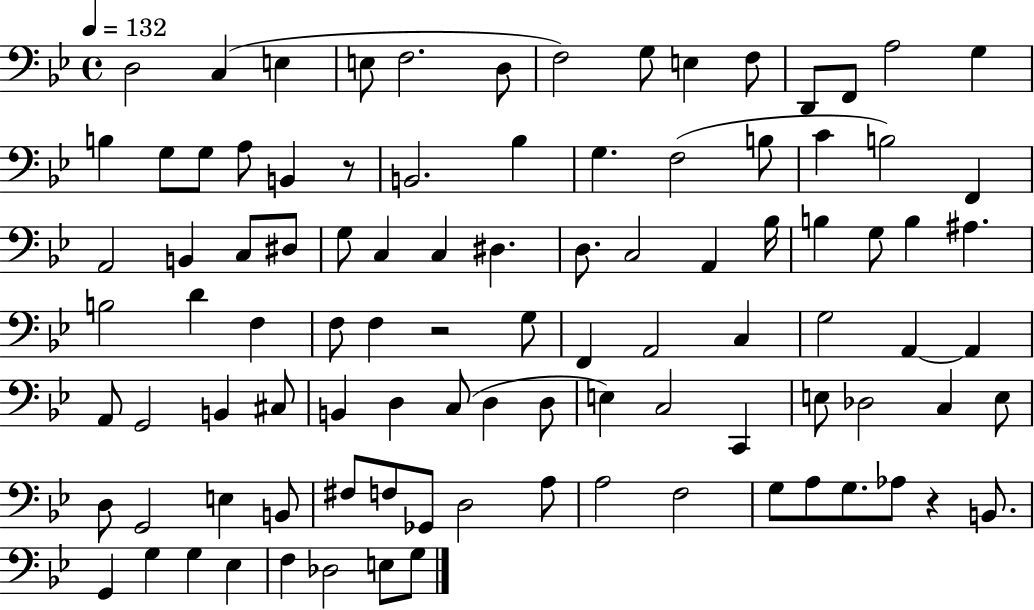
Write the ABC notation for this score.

X:1
T:
M:C
L:1/8
Q:1/4=132
K:Bb clef=bass
D,4 (C,2 =E,2 | =E, F,6 D, | F,4) G, =E,2 F, | D,, F,, A,4 G,2 |
=B,2 G, G, A, =B,,2 z | =B,,6 _B,2 | G,3 (F,4 =B, | C2 =B,4) F,,2 |
A,,4 =B,,2 C, ^D, | G, C,2 C,2 ^D,3 | D,3/2 C,4 A,,2 B,/2 | =B,2 G, =B,2 ^A,3 |
=B,4 D2 F,2 | F, F,2 z4 G, | F,,2 A,,4 C,2 | G,4 A,,2- A,,2 |
A,, G,,4 =B,,2 ^C, | =B,,2 D,2 (C, D,2 D, | =E,2) C,4 C,,2 | =E, _D,4 C,2 =E, |
D, G,,4 =E,2 =B,, | ^F, =F, _G,, D,4 A, | A,4 F,4 | G, A, G,3/2 _A, z2 =B,,3/2 |
G,,2 G,2 G,2 E,2 | F,2 _D,4 =E, G, |]